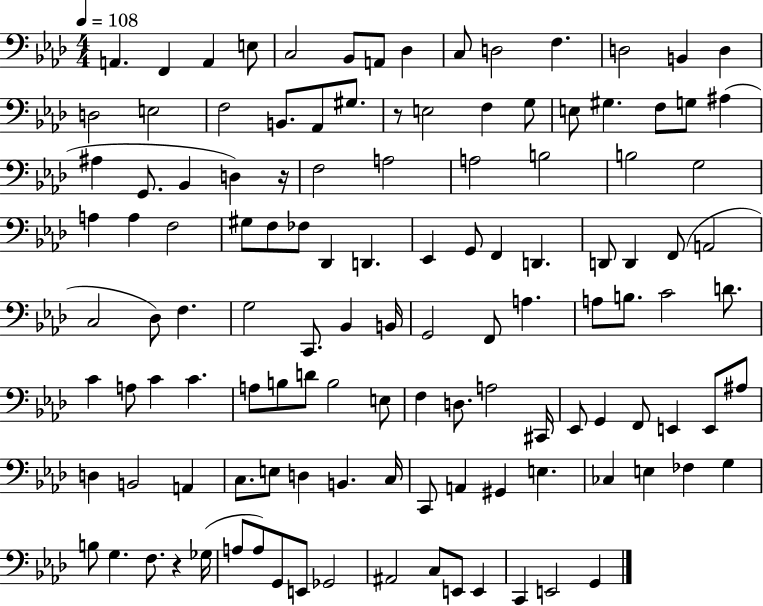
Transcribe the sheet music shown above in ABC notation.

X:1
T:
M:4/4
L:1/8
Q:1/4=108
K:Ab clef=bass
=A,,3 F,,2 =A,,2 =E, | C,4 B,, =A,, D,2 | C, =D,4 F,3 | =D,4 =B,,2 =D,2 |
=D,4 =E,4 | F,4 =B,,3/2 A,, ^G,3/2 | z =E,4 F,2 G, | =E, ^G,3 F, =G, (^A,2 |
^A,2 G,,3/2 B,,2 =D,2) z/2 | F,4 =A,4 | =A,4 =B,4 | =B,4 G,4 |
=A,2 =A,2 F,4 | ^G, F, _F, D,,2 =D,,3 | E,,2 G,, F,,2 =D,,3 | =D,, =D,,2 (F,, =A,,4 |
C,4 D,) F,3 | G,4 C,,3/2 B,,2 =B,,/2 | G,,4 F,, =A,3 | =A, =B,3/2 C4 =D3/2 |
C2 =A, C2 C3 | =A, =B, =D =B,4 =E, | F,2 =D,3/2 =A,4 ^C,,/2 | E,, G,,2 F,, =E,,2 =E,, ^A, |
=D,2 =B,,4 =A,,2 | C,3/2 =E, =D,2 =B,,3 C,/2 | C,, =A,,2 ^G,,2 =E,3 | _C,2 =E,2 _F,2 G,2 |
=B, G,3 F,3/2 z2 (_G,/2 | =A, =A,) G,, =E,, _G,,4 | ^A,,4 C, =E,, =E,,2 | C,,2 =E,,4 G,,2 |]